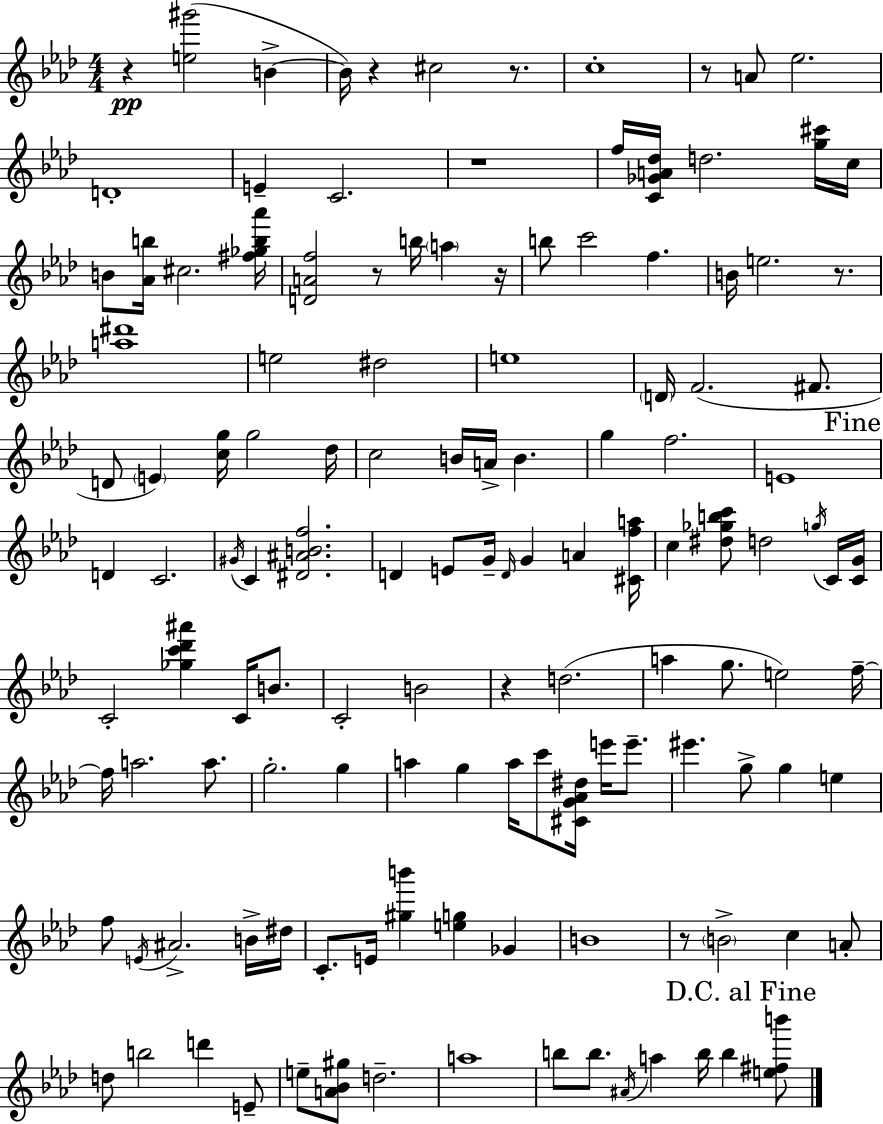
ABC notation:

X:1
T:
M:4/4
L:1/8
K:Fm
!pp!z2 ([=e^g']4 !accent!=B2- | =B/2) z2 ^c4 z3/2 | .c8 | z =A e6 |
.=D8 | !tenuto!=E2 C6 | z8 | f/2 [C_G=Ad]/2 =d6 [=g^c']/2 =c/2 |
=B [A=b]/2 ^c6 [^f_g=ba']/2 | [=D=Af]4 z =b/2 =a2 z/2 | =b c'4 f3 | =B/2 =e6 z3/2 |
[=a^d']8 | =e4 ^d4 | =e8 | =D/2 (F6 ^F3/2 |
=D =E2) [cg]/2 g4 _d/2 | c4 =B/2 !accent!=A/2 =B3 | g2 f6 | =E8 "^Fine"|
=D2 C6 | {/^G/2} C2 [^D^A=Bf]6 | =D2 =E !tenuto!G/2 {=D/2} G2 =A2 [^Cf=a]/2 | c2 [^d_g=bc'] =d4 {/=g/2} C/2 [C=G]/2 |
.C4 [_gc'd'^a']2 C/2 =B3/2 | .C4 =B4 | z2 (=d6 | =a2 g3/2 =e4) !tenuto!f/2- |
f/2 =a6 =a3/2 | .g6 g2 | =a2 g2 =a/2 c' [^CG_A^d]/2 =e'/2 !tenuto!=e'3/2 | ^e'3 !accent!g g2 =e2 |
f {/=E/2} !accent!^A6 !accent!=B/2 ^d/2 | .C3/2 =E/2 [^g=b']2 [=e=g]2 _G2 | =B8 | z !accent!=B4 c2 .=A |
=d =b4 =d'2 !tenuto!=E | !tenuto!=e [=AB^g] !tenuto!=d6 | =a8 | =b =b3/2 {/^A/2} =a2 =b/2 =b2 [=e^f=b'] "^D.C. al Fine"|]